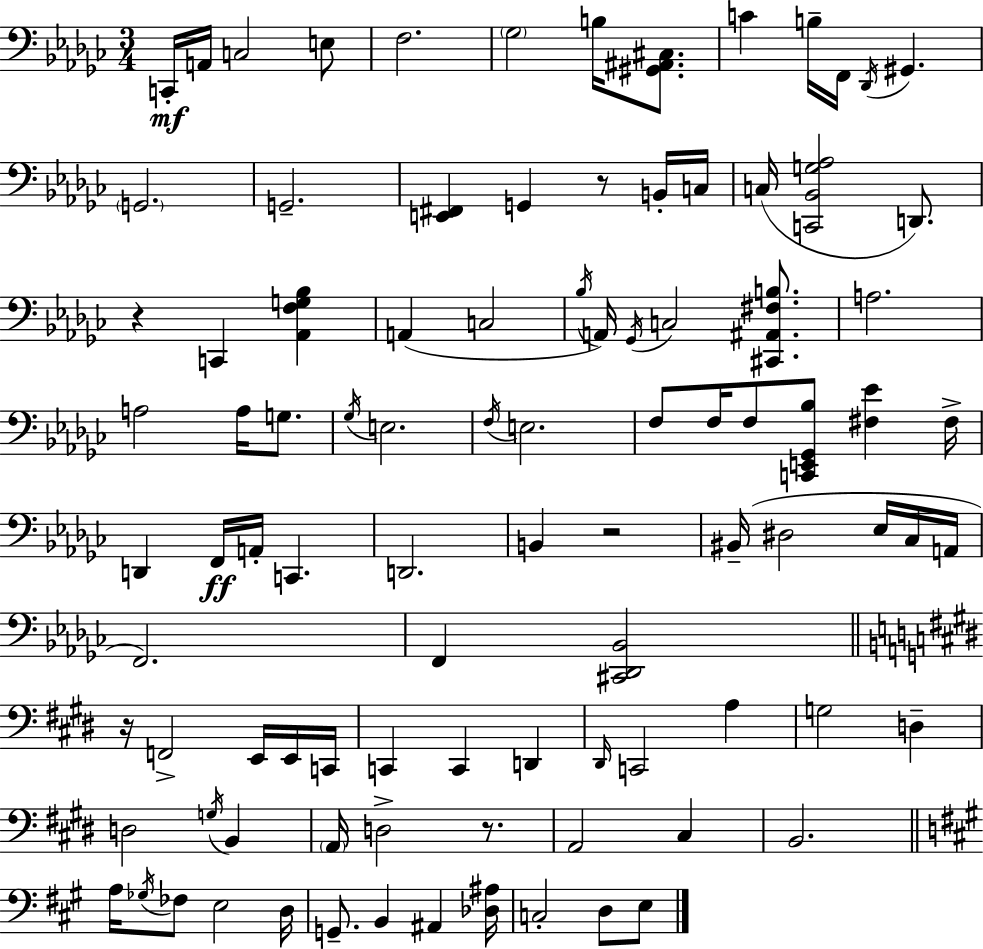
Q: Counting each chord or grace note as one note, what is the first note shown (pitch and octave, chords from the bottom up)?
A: C2